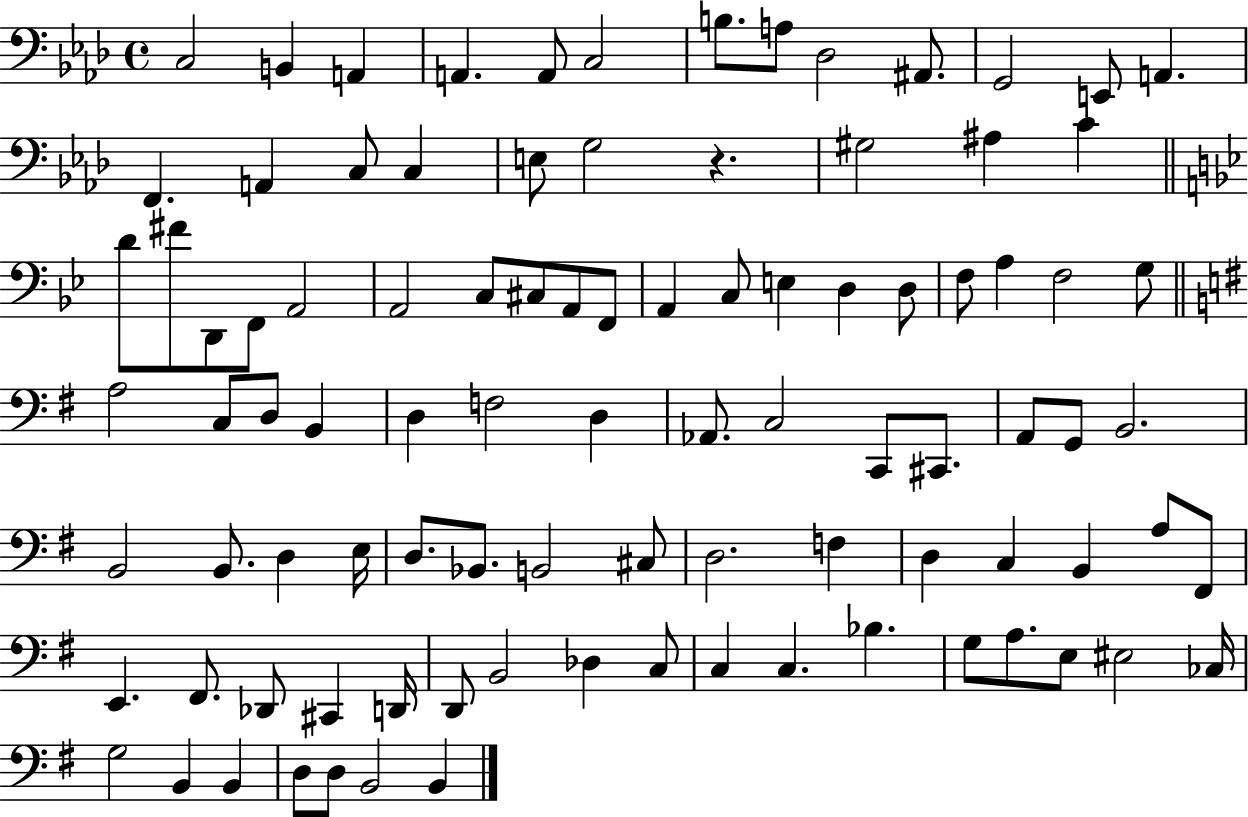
X:1
T:
M:C
L:1/8
K:Ab clef=bass
C,4 =B,,2 =A,,2 | =A,,3 =A,, C,4 | =B,3/2 =A, D,4 ^A,,3/2 | G,,4 =E,, =A,,3 |
F,,3 =A,,2 C, C,2 | =E, G,4 z3 | ^G,4 ^A,2 C2 ||
K:Bb clef=bass
D ^F D,, =F,, A,,4 | A,,4 C, ^C, A,, F,, | A,,2 C, =E,2 D,2 D, | F, A,2 F,4 G, ||
K:G clef=bass
A,4 C, D, B,,2 | D,2 =F,4 D,2 | _A,,3/2 C,4 C,, ^C,,3/2 | A,, G,, B,,6 |
B,,4 B,,3/2 D,2 E,/2 | D,3/2 _B,,3/2 =B,,4 ^C, | D,6 =F,2 | D,2 C,2 B,,2 A, F,, |
E,,3 F,,3/2 _D,, ^C,,2 =D,,/2 | D,, B,,4 _D,2 C, | C,2 C,3 _B,3 | G, A,3/2 E, ^E,4 _C,/2 |
G,4 B,,2 B,,2 | D, D, B,,4 B,,2 |]